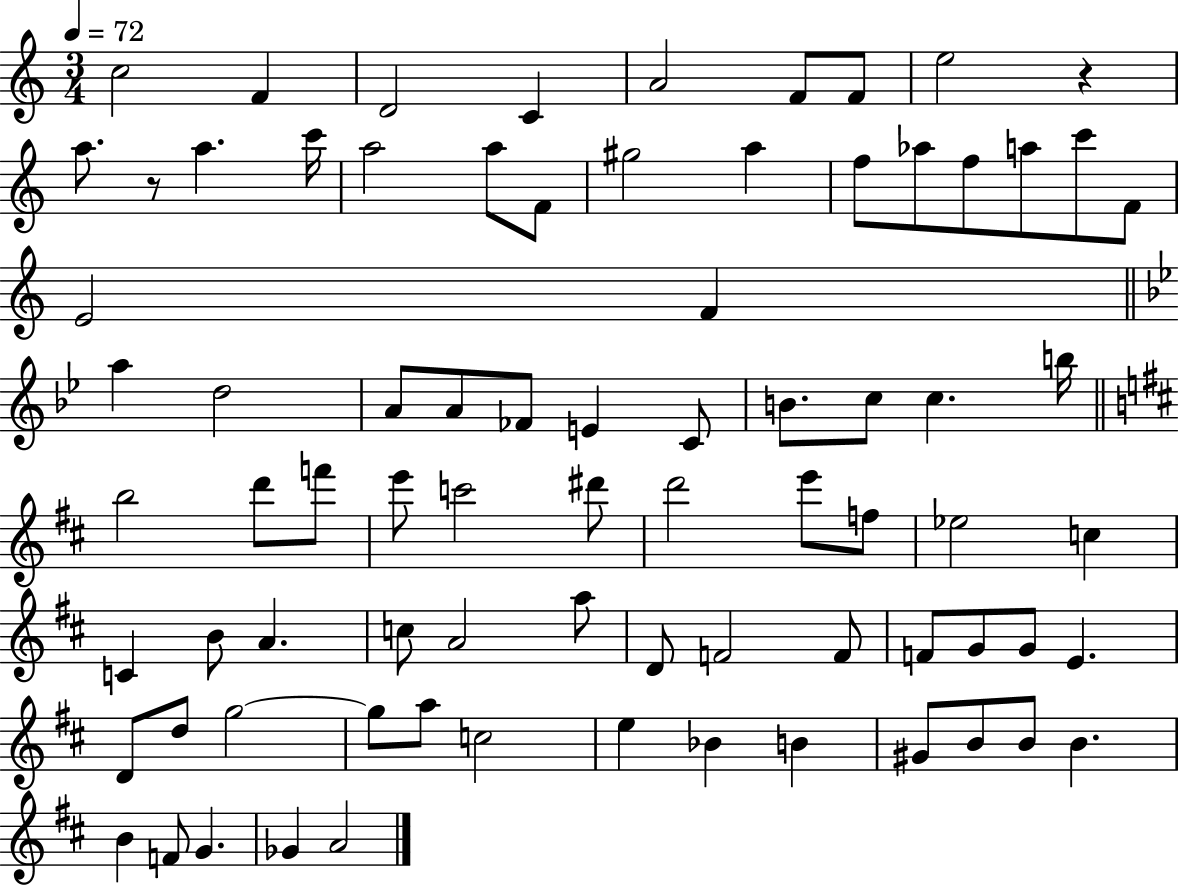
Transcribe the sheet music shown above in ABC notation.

X:1
T:
M:3/4
L:1/8
Q:1/4=72
K:C
c4 F2 | D4 C2 | A4 F F | e4 z2 |
a3/2 z a3 c'/2 | a4 a F | ^g4 a2 | f _a f =a c' F |
E4 F2 ||
K:Gm
a2 d4 | A A _F =E2 C | =B3/2 c c3 =b/2 ||
K:D
b4 d' =f' | e' =c'4 ^d' | d'4 e' =f | _e4 =c2 |
=C2 B A3 | =c A4 a | D =F4 =F | =F G G E3 |
D d g4- | g a =c4 | e2 _B2 =B2 | ^G B B B3 |
B2 =F G3 | _G2 A4 |]